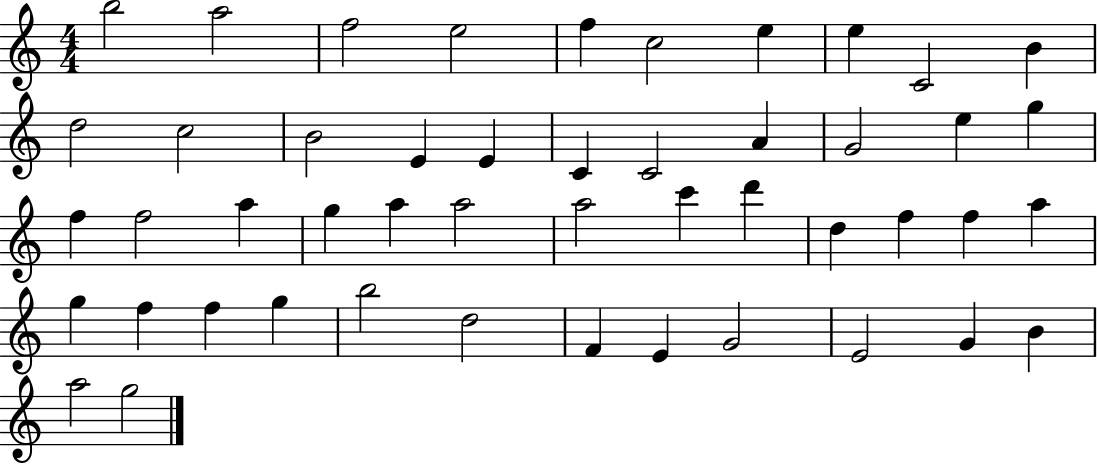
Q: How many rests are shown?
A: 0